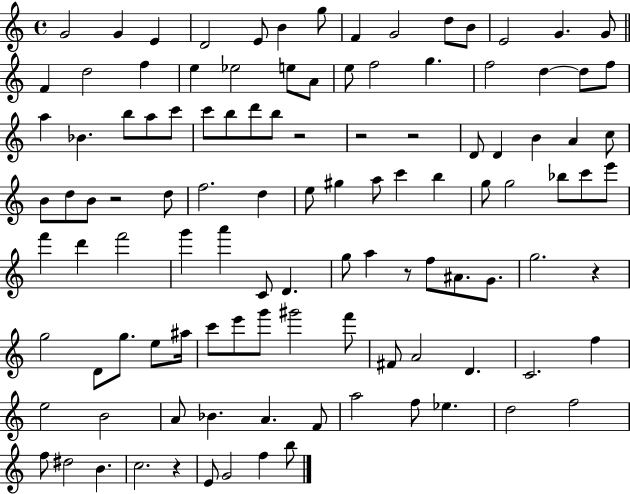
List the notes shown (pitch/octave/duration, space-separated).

G4/h G4/q E4/q D4/h E4/e B4/q G5/e F4/q G4/h D5/e B4/e E4/h G4/q. G4/e F4/q D5/h F5/q E5/q Eb5/h E5/e A4/e E5/e F5/h G5/q. F5/h D5/q D5/e F5/e A5/q Bb4/q. B5/e A5/e C6/e C6/e B5/e D6/e B5/e R/h R/h R/h D4/e D4/q B4/q A4/q C5/e B4/e D5/e B4/e R/h D5/e F5/h. D5/q E5/e G#5/q A5/e C6/q B5/q G5/e G5/h Bb5/e C6/e E6/e F6/q D6/q F6/h G6/q A6/q C4/e D4/q. G5/e A5/q R/e F5/e A#4/e. G4/e. G5/h. R/q G5/h D4/e G5/e. E5/e A#5/s C6/e E6/e G6/e G#6/h F6/e F#4/e A4/h D4/q. C4/h. F5/q E5/h B4/h A4/e Bb4/q. A4/q. F4/e A5/h F5/e Eb5/q. D5/h F5/h F5/e D#5/h B4/q. C5/h. R/q E4/e G4/h F5/q B5/e